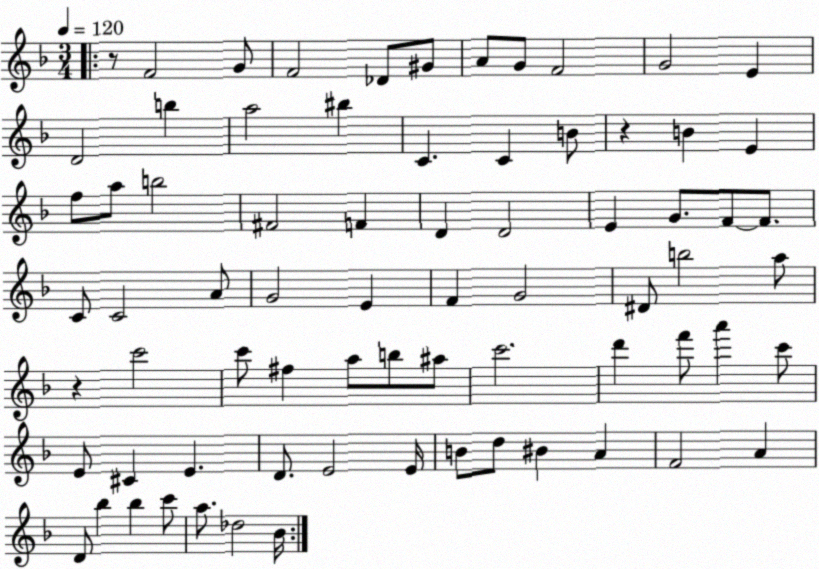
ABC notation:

X:1
T:
M:3/4
L:1/8
Q:1/4=120
K:F
|: z F4 G | F4 _D ^G | A G F4 | G4 E2 |
D4 =b2 | a4 ^b2 | C3 C2 =B | z2 =B2 E2 |
f a =b4 | ^F4 =F2 | D2 D4 | E2 G3/2 F- F3/2 |
C C4 A | G4 E2 | F2 G4 | ^D =b4 a |
z2 c'4 | c' ^f2 a =b ^a | c'6 | d'2 f' a'2 c' |
E ^C2 E3 | D3/2 E4 E/2 | =B d ^B2 A2 | F4 A2 |
D b2 b2 c' | a3/2 _d4 B/2 :|